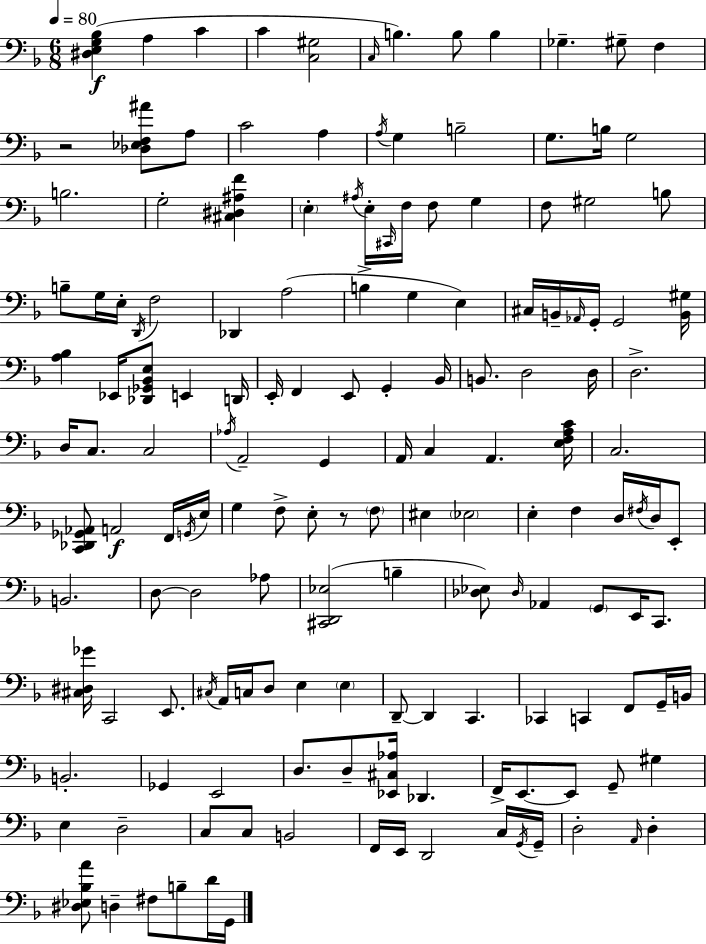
{
  \clef bass
  \numericTimeSignature
  \time 6/8
  \key f \major
  \tempo 4 = 80
  <dis e g bes>4(\f a4 c'4 | c'4 <c gis>2 | \grace { c16 }) b4. b8 b4 | ges4.-- gis8-- f4 | \break r2 <des ees f ais'>8 a8 | c'2 a4 | \acciaccatura { a16 } g4 b2-- | g8. b16 g2 | \break b2. | g2-. <cis dis ais f'>4 | \parenthesize e4-. \acciaccatura { ais16 } e16-. \grace { cis,16 } f16 f8 g4 | f8 gis2 b8 | \break b8-- g16 e16-. \acciaccatura { d,16 } f2 | des,4 a2( | b4-> g4 e4) | cis16 b,16-- \grace { aes,16 } g,16-. g,2 <b, gis>16 | \break <a bes>4 ees,16 <des, ges, bes, e>8 e,4 d,16 | e,16-. f,4 e,8 g,4-. bes,16 | b,8. d2 d16 | d2.-> | \break d16 c8. c2 | \acciaccatura { aes16 } a,2-- g,4 | a,16 c4 a,4. <e f a c'>16 | c2. | \break <c, des, ges, aes,>8 a,2\f f,16 \acciaccatura { g,16 } e16 | g4 f8-> e8-. r8 \parenthesize f8 | eis4 \parenthesize ees2 | e4-. f4 d16 \acciaccatura { fis16 } d16 e,8-. | \break b,2. | d8~ d2 aes8 | <cis, d, ees>2( b4-- | <des ees>8) \grace { des16 } aes,4 \parenthesize g,8 e,16 c,8. | \break <cis dis ges'>16 c,2 e,8. | \acciaccatura { cis16 } a,16 c16 d8 e4 \parenthesize e4 | d,8--~ d,4 c,4. | ces,4 c,4 f,8 g,16-- b,16 | \break b,2.-. | ges,4 e,2 | d8. d8-- <ees, cis aes>16 des,4. | f,16-> e,8.~ e,8 g,8-- gis4 | \break e4 d2-- | c8 c8 b,2 | f,16 e,16 d,2 c16 \acciaccatura { g,16 } g,16-- | d2-. \grace { a,16 } d4-. | \break <dis ees bes a'>8 d4-- fis8 b8-- d'16 g,16 | \bar "|."
}